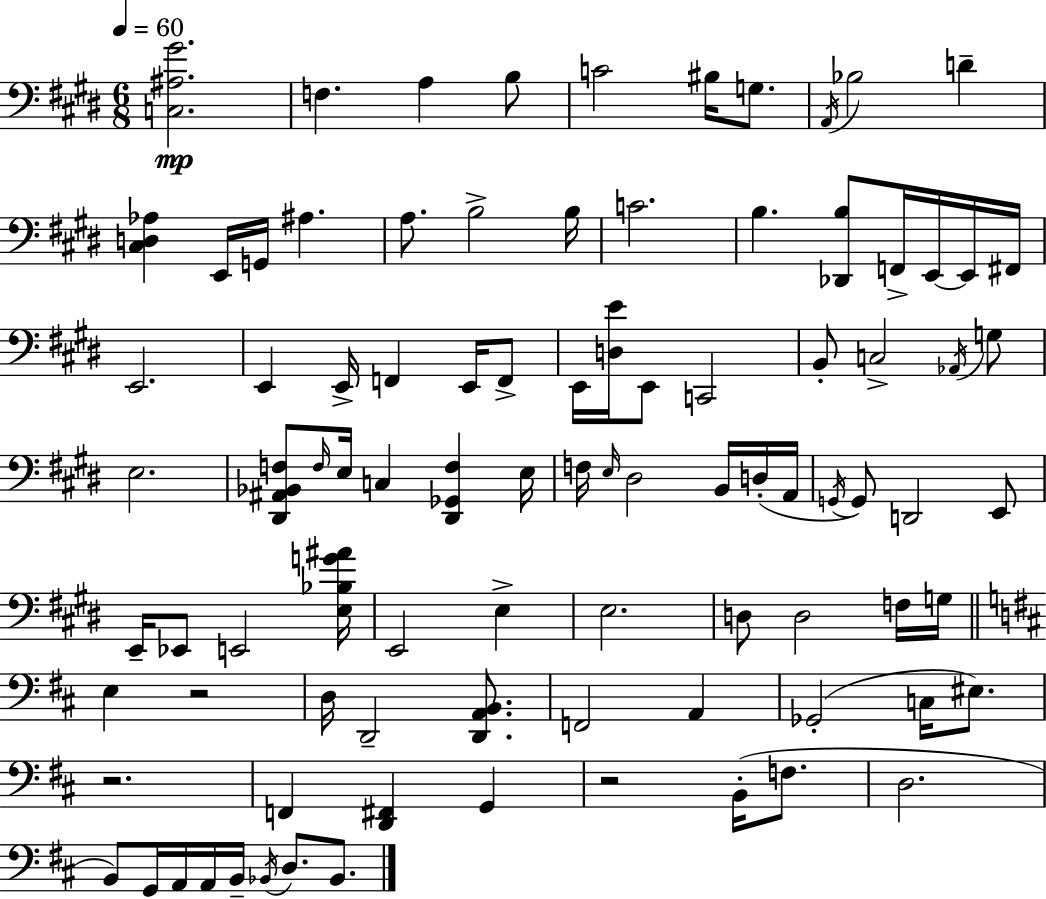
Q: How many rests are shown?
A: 3